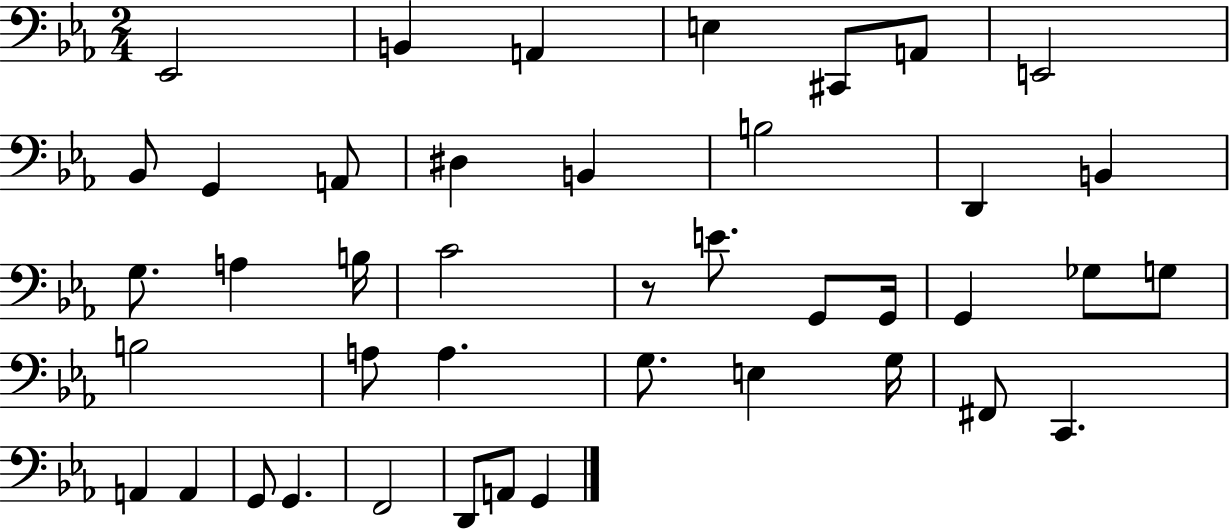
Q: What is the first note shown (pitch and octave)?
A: Eb2